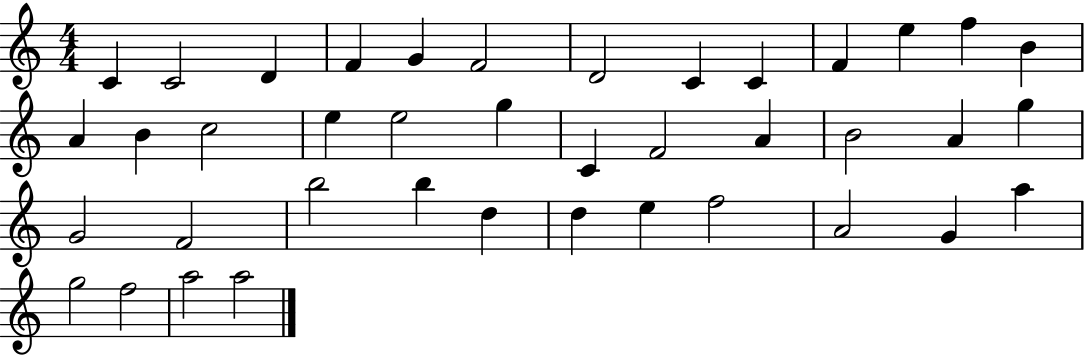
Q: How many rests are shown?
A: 0